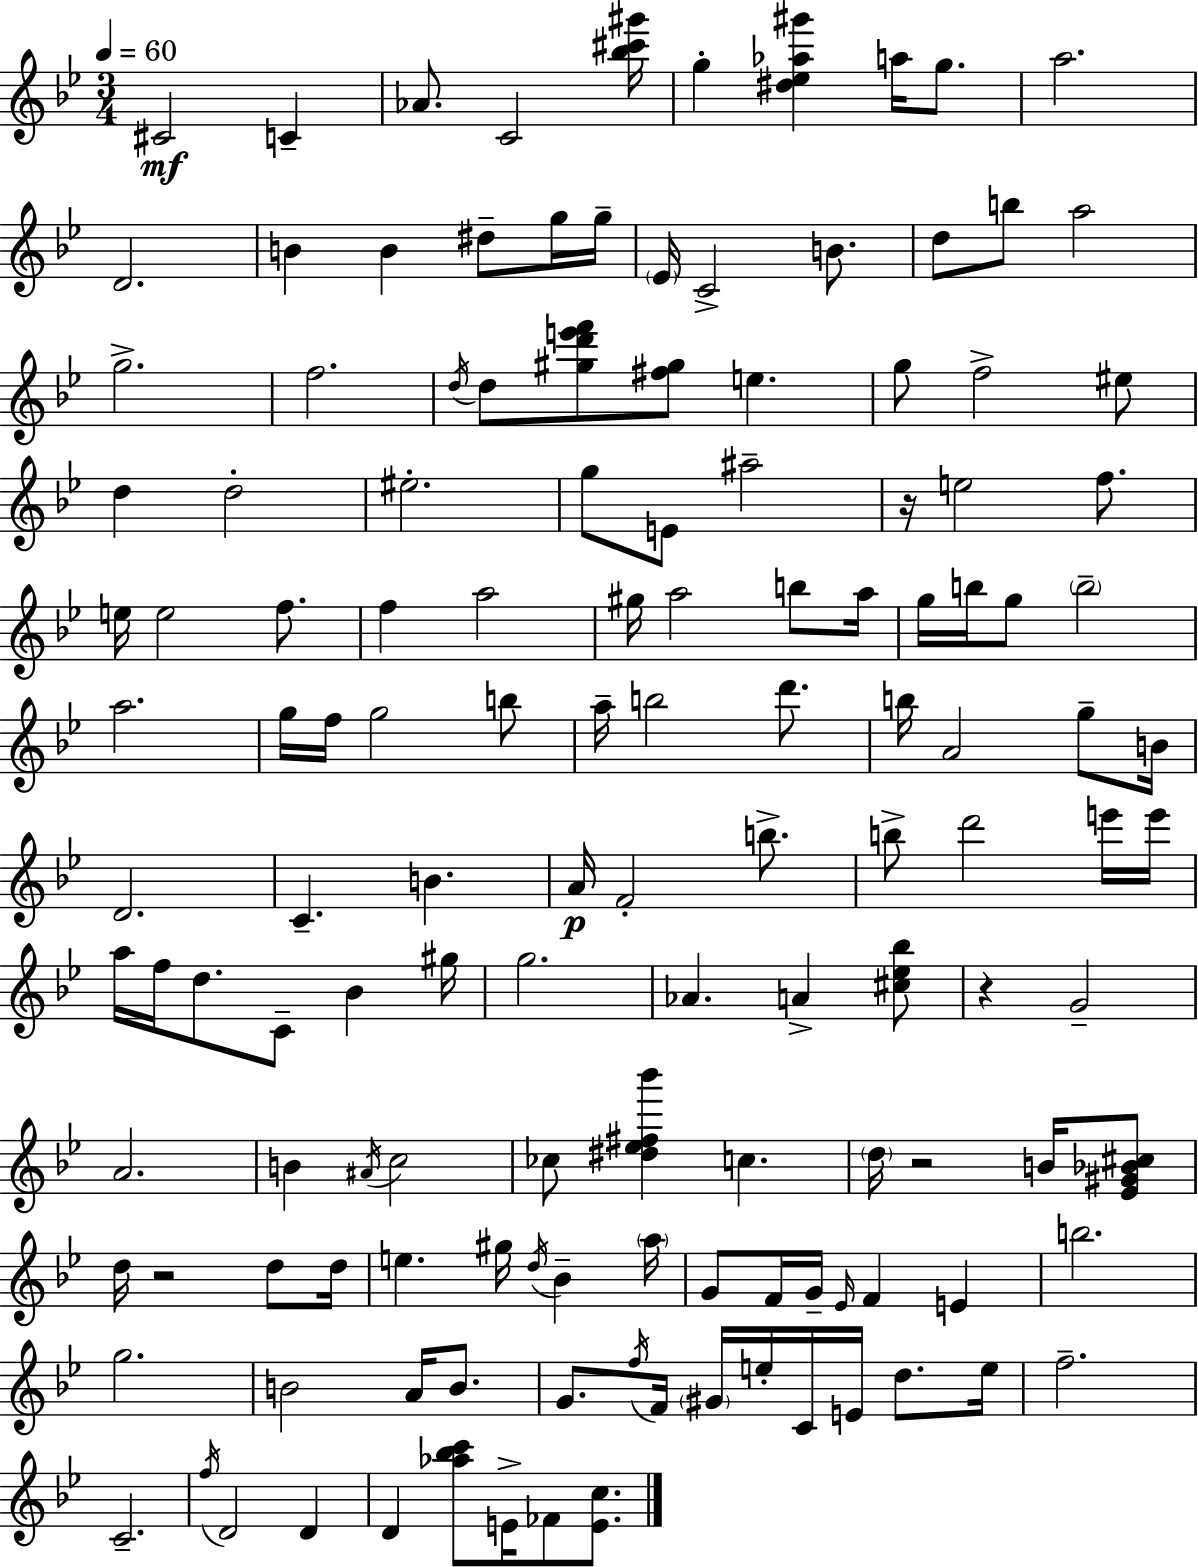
X:1
T:
M:3/4
L:1/8
Q:1/4=60
K:Gm
!mf!^C4 !tenuto!=C2 | _A3/2 C4 [b^c'^g']/2 | .g2 [^de_a^g']2 =a/2 =g3/2 | a6 |
D6 | =B2 =B2 !tenuto!^d g/2 !tenuto!g/2 | E/2 !accent!C4 =B3/2 | d =b a4 |
!accent!g6 | f6 | {/d/2} d [^gd'=e'f'] [^f^g] =e3 | g !accent!f4 ^e |
d2 .d4 | .^e6 | g =E !tenuto!^a4 | z/2 =e4 f3/2 |
=e/2 =e4 f3/2 | f2 a4 | ^g/2 a4 =b a/2 | g/2 =b/2 g !tenuto!=b4 |
a6 | g/2 f/2 g4 =b | !tenuto!a/2 =b4 d'3/2 | =b/2 A4 !tenuto!g =B/2 |
D6 | !tenuto!C3 =B3 | !p!A/2 .F4 !accent!=b3/2 | !accent!=b d'4 =e'/2 =e'/2 |
a/2 f/2 d3/2 !tenuto!C B2 ^g/2 | g6 | _A3 !accent!=A2 [^ceb] | z2 !tenuto!G4 |
A6 | =B2 {/^A/2} c4 | _c [^de^fb']2 =c3 | d/2 z4 =B/2 [E^G_B^c] |
d/2 z4 d d/2 | =e3 ^g/2 {/d/2} !tenuto!B2 a/2 | G F/2 !tenuto!G/2 {E/2} F2 =E2 | =b6 |
g6 | =B4 A/2 =B3/2 | G3/2 {/f/2} F/2 ^G/2 .=e/2 C/2 =E/2 d3/2 =e/2 | !tenuto!f6 |
!tenuto!C6 | {/f/2} D4 D2 | D2 [_abc'] !accent!=E/2 _F [=Ec]3/2 |]